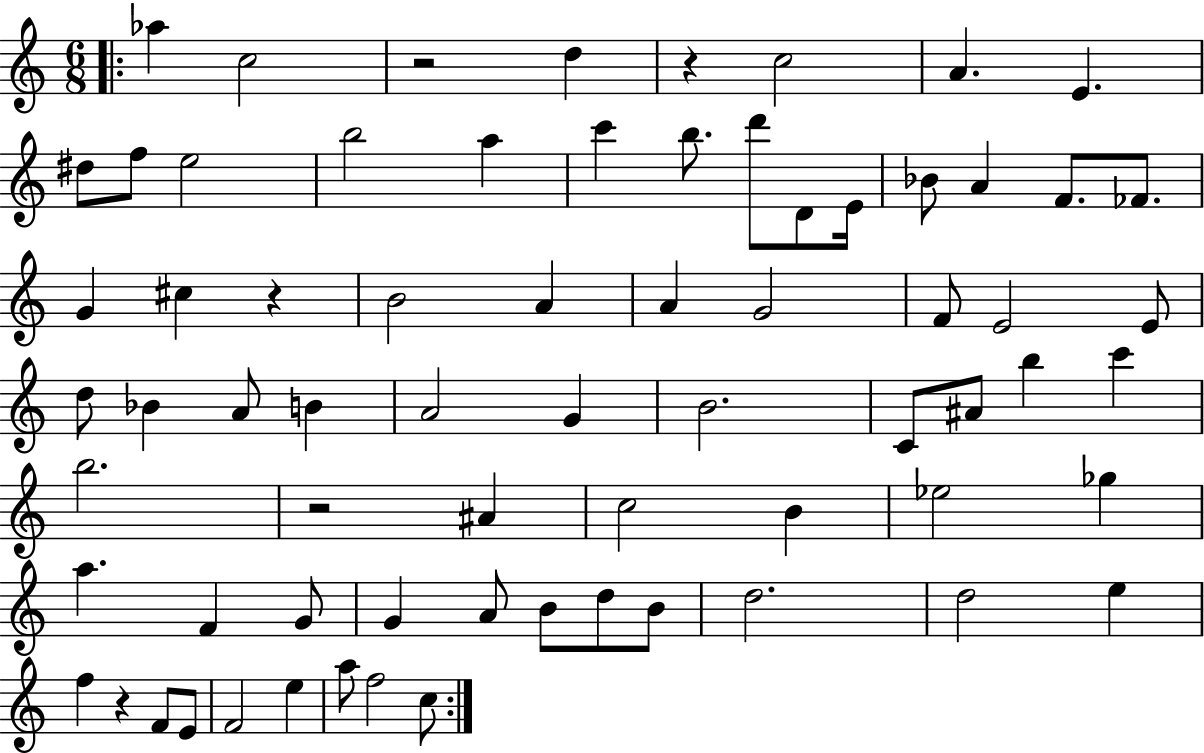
Ab5/q C5/h R/h D5/q R/q C5/h A4/q. E4/q. D#5/e F5/e E5/h B5/h A5/q C6/q B5/e. D6/e D4/e E4/s Bb4/e A4/q F4/e. Fb4/e. G4/q C#5/q R/q B4/h A4/q A4/q G4/h F4/e E4/h E4/e D5/e Bb4/q A4/e B4/q A4/h G4/q B4/h. C4/e A#4/e B5/q C6/q B5/h. R/h A#4/q C5/h B4/q Eb5/h Gb5/q A5/q. F4/q G4/e G4/q A4/e B4/e D5/e B4/e D5/h. D5/h E5/q F5/q R/q F4/e E4/e F4/h E5/q A5/e F5/h C5/e